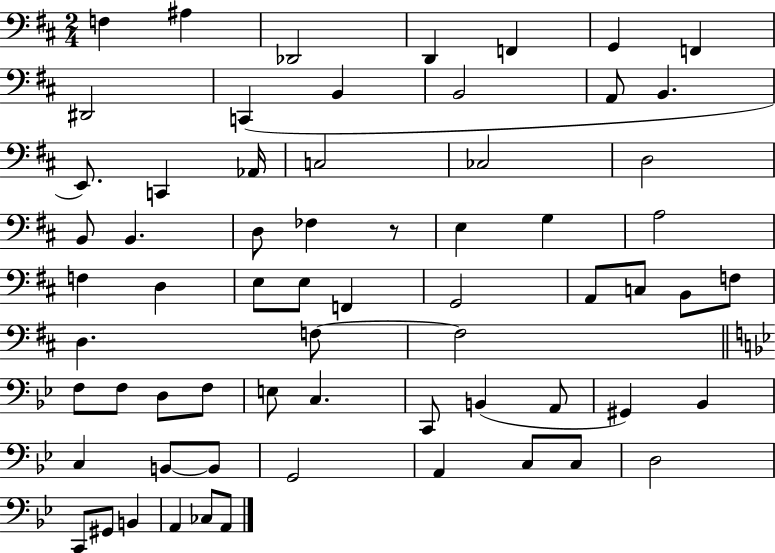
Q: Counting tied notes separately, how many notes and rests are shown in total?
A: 65